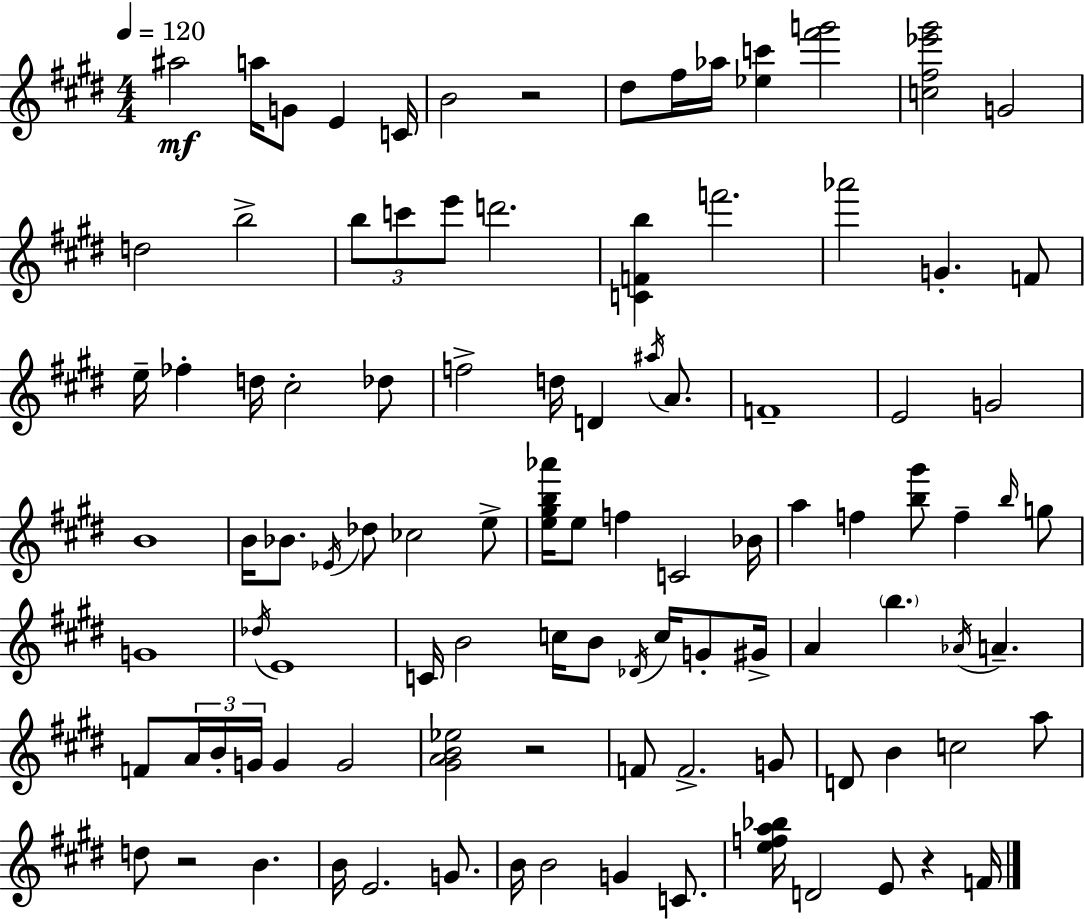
{
  \clef treble
  \numericTimeSignature
  \time 4/4
  \key e \major
  \tempo 4 = 120
  ais''2\mf a''16 g'8 e'4 c'16 | b'2 r2 | dis''8 fis''16 aes''16 <ees'' c'''>4 <fis''' g'''>2 | <c'' fis'' ees''' gis'''>2 g'2 | \break d''2 b''2-> | \tuplet 3/2 { b''8 c'''8 e'''8 } d'''2. | <c' f' b''>4 f'''2. | aes'''2 g'4.-. f'8 | \break e''16-- fes''4-. d''16 cis''2-. des''8 | f''2-> d''16 d'4 \acciaccatura { ais''16 } a'8. | f'1-- | e'2 g'2 | \break b'1 | b'16 bes'8. \acciaccatura { ees'16 } des''8 ces''2 e''8-> | <e'' gis'' b'' aes'''>16 e''8 f''4 c'2 bes'16 | a''4 f''4 <b'' gis'''>8 f''4-- \grace { b''16 } g''8 | \break g'1 | \acciaccatura { des''16 } e'1 | c'16 b'2 c''16 b'8 \acciaccatura { des'16 } c''16 g'8-. gis'16-> | a'4 \parenthesize b''4. \acciaccatura { aes'16 } a'4.-- | \break f'8 \tuplet 3/2 { a'16 b'16-. g'16 } g'4 g'2 | <gis' a' b' ees''>2 r2 | f'8 f'2.-> g'8 | d'8 b'4 c''2 a''8 | \break d''8 r2 b'4. | b'16 e'2. g'8. | b'16 b'2 g'4 c'8. | <e'' f'' a'' bes''>16 d'2 e'8 r4 f'16 | \break \bar "|."
}